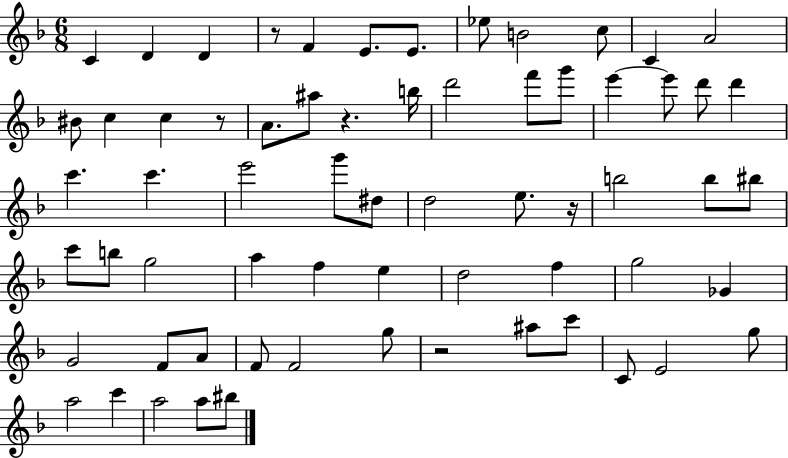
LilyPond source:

{
  \clef treble
  \numericTimeSignature
  \time 6/8
  \key f \major
  c'4 d'4 d'4 | r8 f'4 e'8. e'8. | ees''8 b'2 c''8 | c'4 a'2 | \break bis'8 c''4 c''4 r8 | a'8. ais''8 r4. b''16 | d'''2 f'''8 g'''8 | e'''4~ e'''8 d'''8 d'''4 | \break c'''4. c'''4. | e'''2 g'''8 dis''8 | d''2 e''8. r16 | b''2 b''8 bis''8 | \break c'''8 b''8 g''2 | a''4 f''4 e''4 | d''2 f''4 | g''2 ges'4 | \break g'2 f'8 a'8 | f'8 f'2 g''8 | r2 ais''8 c'''8 | c'8 e'2 g''8 | \break a''2 c'''4 | a''2 a''8 bis''8 | \bar "|."
}